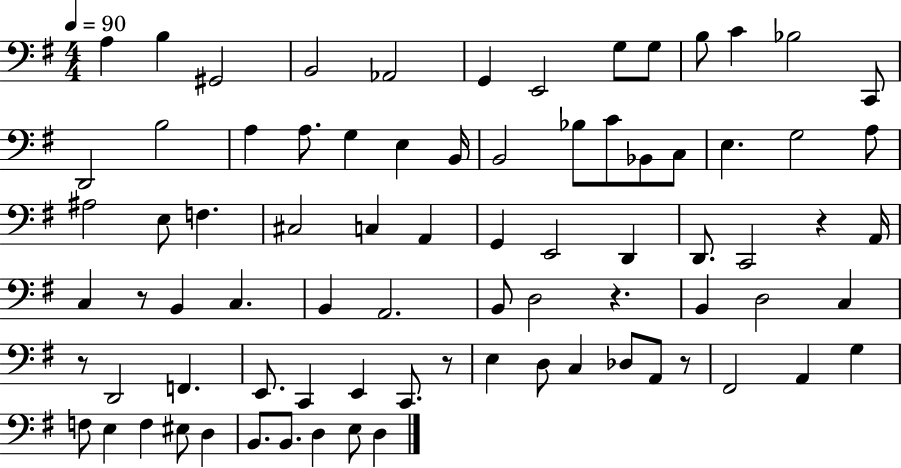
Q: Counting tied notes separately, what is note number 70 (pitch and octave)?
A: B2